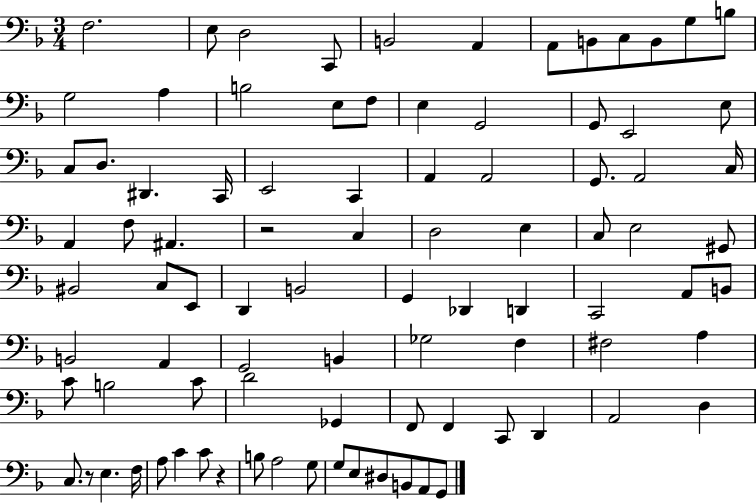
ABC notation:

X:1
T:
M:3/4
L:1/8
K:F clef=bass
F,6 | E, D,4 C,, | =B,,4 A,,2 | A,, =B,, C, =B,, G, =B, |
G,4 A,2 | =B,4 E, F, | E,2 G,,4 | G,, E,,4 E, |
C, D,3/2 ^D,,3 C,,/2 | E,,4 C,,2 | A,,2 A,,4 | G,,3/2 A,,4 C,/2 |
A,,2 F, ^A,,3 | z4 C,2 | D,4 E,2 | C, E,4 ^G,, |
^B,,4 C, E,, | D,,2 =B,,4 | G,,2 _D,,2 =D,,2 | C,,4 A,, =B,, |
=B,,4 A,,2 | G,,4 =B,,2 | _G,4 F,2 | ^F,4 A,2 |
C =B,4 C | D4 _G,,2 | F,, F,,2 C,, D,,2 | A,,4 D,2 |
C,3/2 z E,3 F,/2 | A, C2 C z2 | =B, A,4 G, | G, E, ^D, =B,, A,, G,, |]